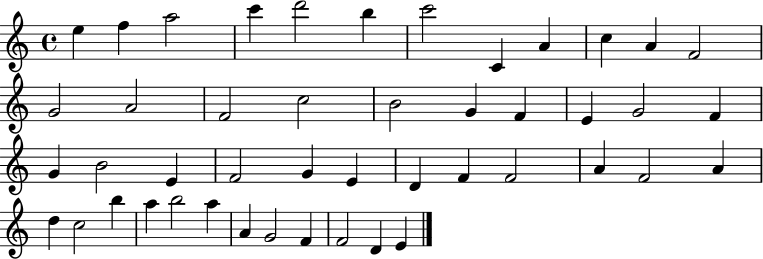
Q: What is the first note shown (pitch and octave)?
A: E5